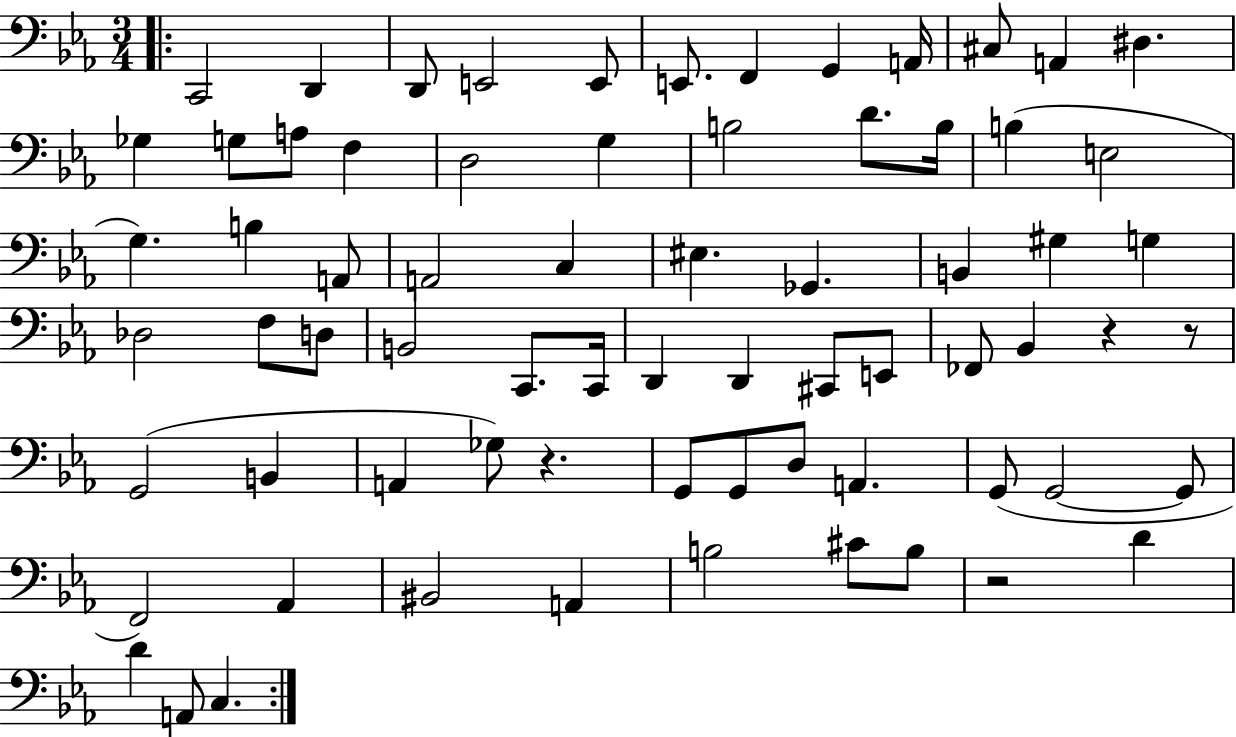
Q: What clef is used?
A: bass